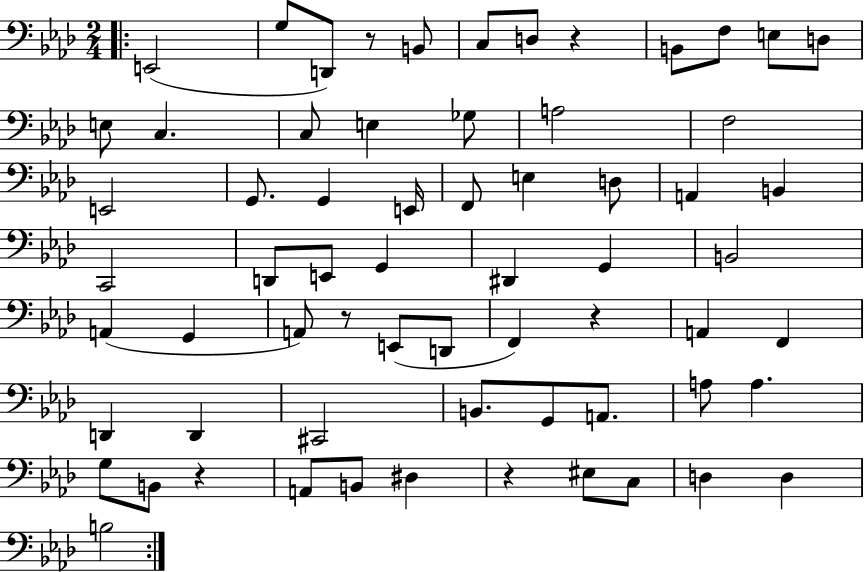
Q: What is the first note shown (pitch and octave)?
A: E2